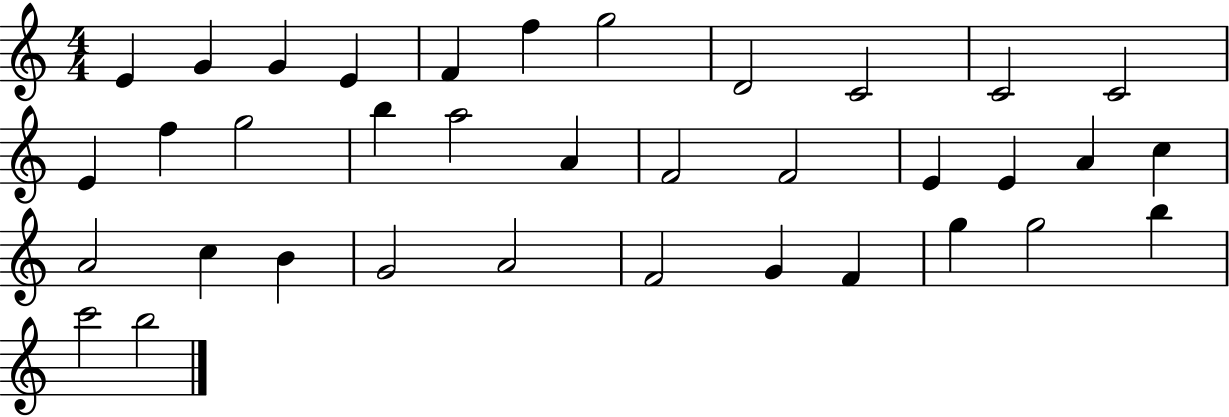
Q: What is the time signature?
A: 4/4